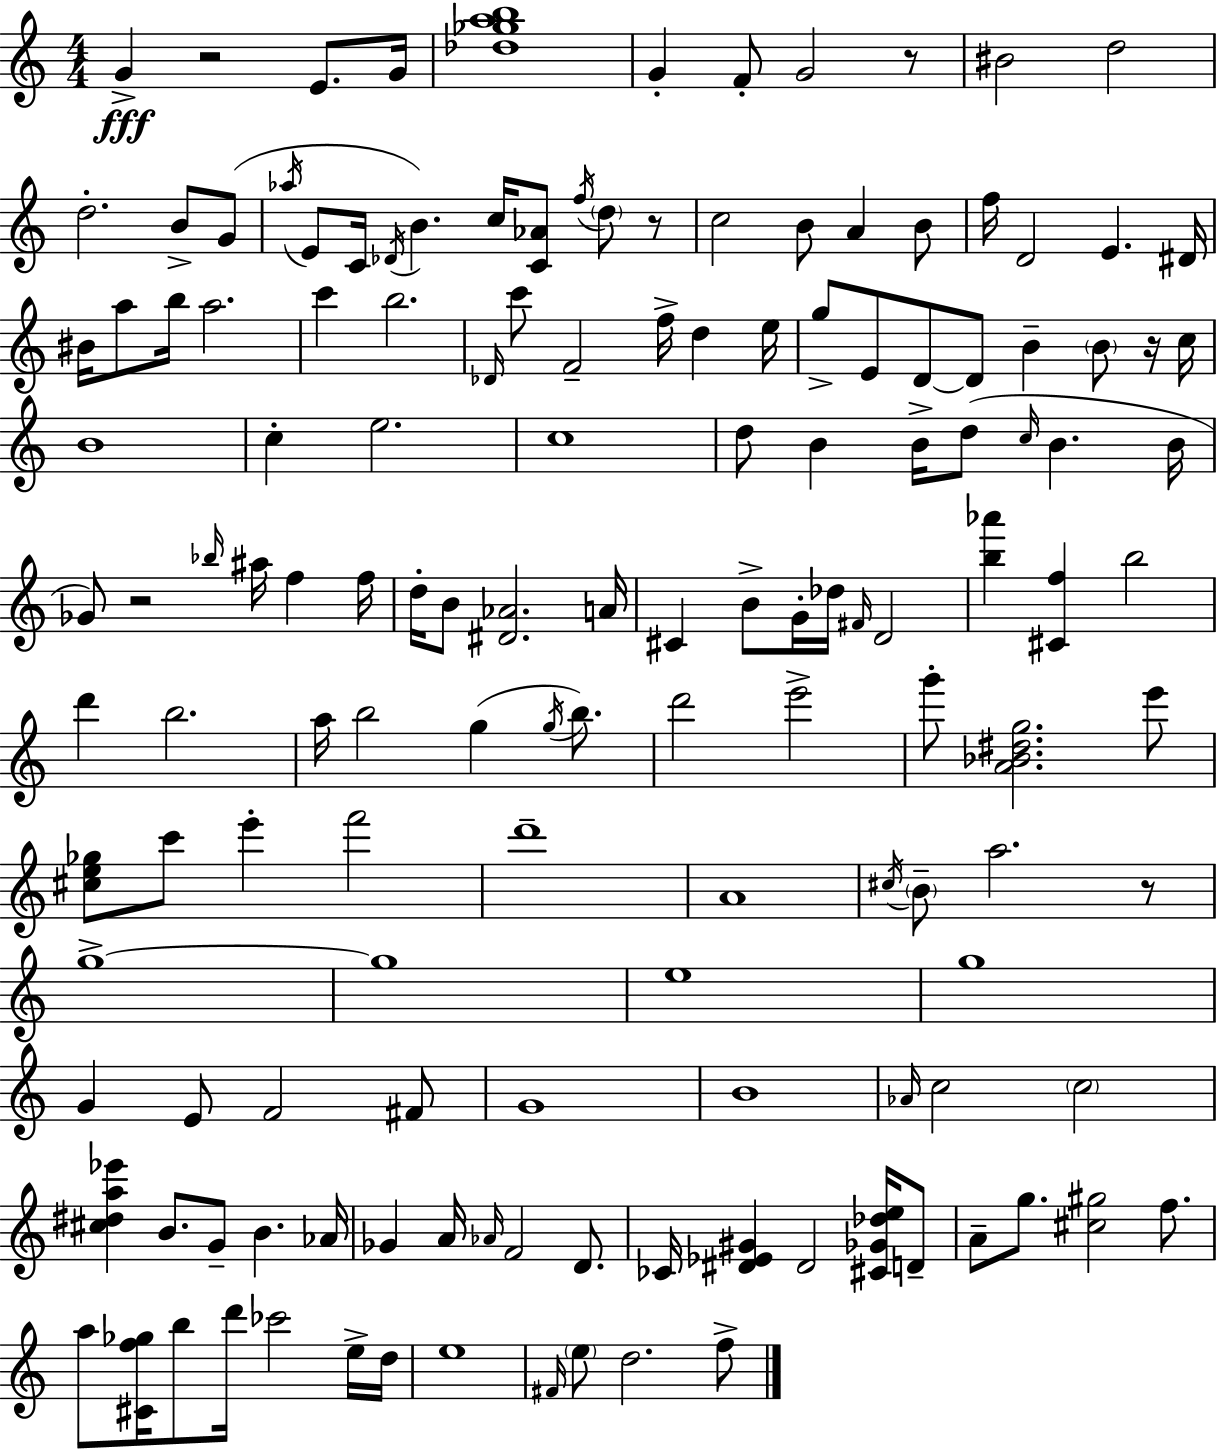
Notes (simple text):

G4/q R/h E4/e. G4/s [Db5,Gb5,A5,B5]/w G4/q F4/e G4/h R/e B#4/h D5/h D5/h. B4/e G4/e {Ab5/s} E4/e C4/s {Db4/s} B4/q. C5/s [C4,Ab4]/e {F5/s} D5/e R/e C5/h B4/e A4/q B4/e F5/s D4/h E4/q. D#4/s B#4/s A5/e B5/s A5/h. C6/q B5/h. {Db4/s} C6/e F4/h F5/s D5/q E5/s G5/e E4/e D4/e D4/e B4/q B4/e R/s C5/s B4/w C5/q E5/h. C5/w D5/e B4/q B4/s D5/e {C5/s} B4/q. B4/s Gb4/e R/h {Bb5/s} A#5/s F5/q F5/s D5/s B4/e [D#4,Ab4]/h. A4/s C#4/q B4/e G4/s Db5/s {F#4/s} D4/h [B5,Ab6]/q [C#4,F5]/q B5/h D6/q B5/h. A5/s B5/h G5/q {G5/s} B5/e. D6/h E6/h G6/e [A4,Bb4,D#5,G5]/h. E6/e [C#5,E5,Gb5]/e C6/e E6/q F6/h D6/w A4/w {C#5/s} B4/e A5/h. R/e G5/w G5/w E5/w G5/w G4/q E4/e F4/h F#4/e G4/w B4/w {Ab4/s} C5/h C5/h [C#5,D#5,A5,Eb6]/q B4/e. G4/e B4/q. Ab4/s Gb4/q A4/s {Ab4/s} F4/h D4/e. Cb4/s [D#4,Eb4,G#4]/q D#4/h [C#4,Gb4,Db5,E5]/s D4/e A4/e G5/e. [C#5,G#5]/h F5/e. A5/e [C#4,F5,Gb5]/s B5/e D6/s Cb6/h E5/s D5/s E5/w {F#4/s} E5/e D5/h. F5/e